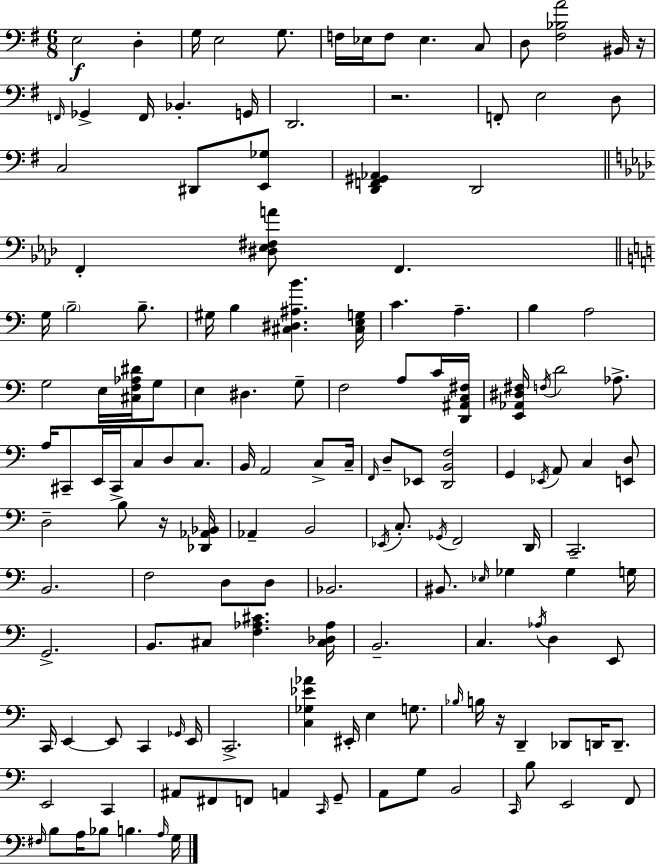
X:1
T:
M:6/8
L:1/8
K:Em clef=bass
!f!E,4 .D,2 | G,/2 E,4 G,3/2 | =F,/2 _E,/2 =F, _E,3 C, | D, [F,_B,A]4 ^B,,/2 z/2 |
{=F,,/2} !accent!_G,,2 =F,,/2 ._B,,3 =G,,/2 | D,,6 | z6 | .=F,, E,4 D, |
C,4 ^D,, [E,,_G,] | [D,,=F,,^G,,_A,,]2 D,,4 ||
K:Ab clef=bass
.F,,2 [^D,E,^F,=A] =F,,3 ||
K:C clef=bass
G,/2 !tenuto!B,4 !tenuto!B,3/2 | ^G,/2 B,2 [^C,^D,^A,B]3 [^C,E,=G,]/2 | C3 !tenuto!A,3 | B,2 A,4 |
G,4 E,/2 [^C,F,_A,^D]/2 G, | E,2 ^D,3 !tenuto!G, | F,4 A, C/2 [D,,^A,,C,^F,]/2 | [E,,_A,,^D,^F,]/2 {/=F,/2} =D4 !accent!_A,3/2 |
A,/2 !tenuto!^C,, E,,/2 !accent!^C,,/2 =C, D, =C,3/2 | B,,/2 A,,4 !accent!C, !tenuto!C,/2 | {F,,/2} !tenuto!D, _E,, [D,,B,,F,]4 | G,,2 {/_E,,/2} A,, C,2 [=E,,D,] |
!tenuto!D,4 B, z/2 [_D,,_A,,_B,,]/2 | !tenuto!_A,,2 B,,4 | {/_E,,/2} .C,3/2 {/_G,,/2} F,,4 D,,/2 | !tenuto!C,,6 |
B,,6 | F,4 D, D, | _B,,6 | ^B,,3/2 {_E,/2} _G,2 _G,2 =G,/2 |
!accent!G,,6 | B,,3/2 ^C, [F,_A,^C]3 [^C,_D,_A,]/2 | !tenuto!B,,6 | C,3 {/_A,/2} D,2 E,, |
C,,/2 E,,2- E,, C,,2 {_G,,/2} E,,/2 | !accent!C,,6 | [C,_G,_E_A]2 .^E,,/2 =E,2 =G,3/2 | {_B,/2} =B,/2 z/2 !tenuto!D,,2 _D,, =D,,/2 !tenuto!=D,,3/2 |
E,,4 C,,2 | ^A,, ^F,, =F,, =A,,2 {C,,/2} !tenuto!G,, | A,, G, B,,4 | {C,,/2} B, E,,4 F,, |
{^F,/2} B, A,/2 _B, =B,3 {A,/2} G,/2 |]